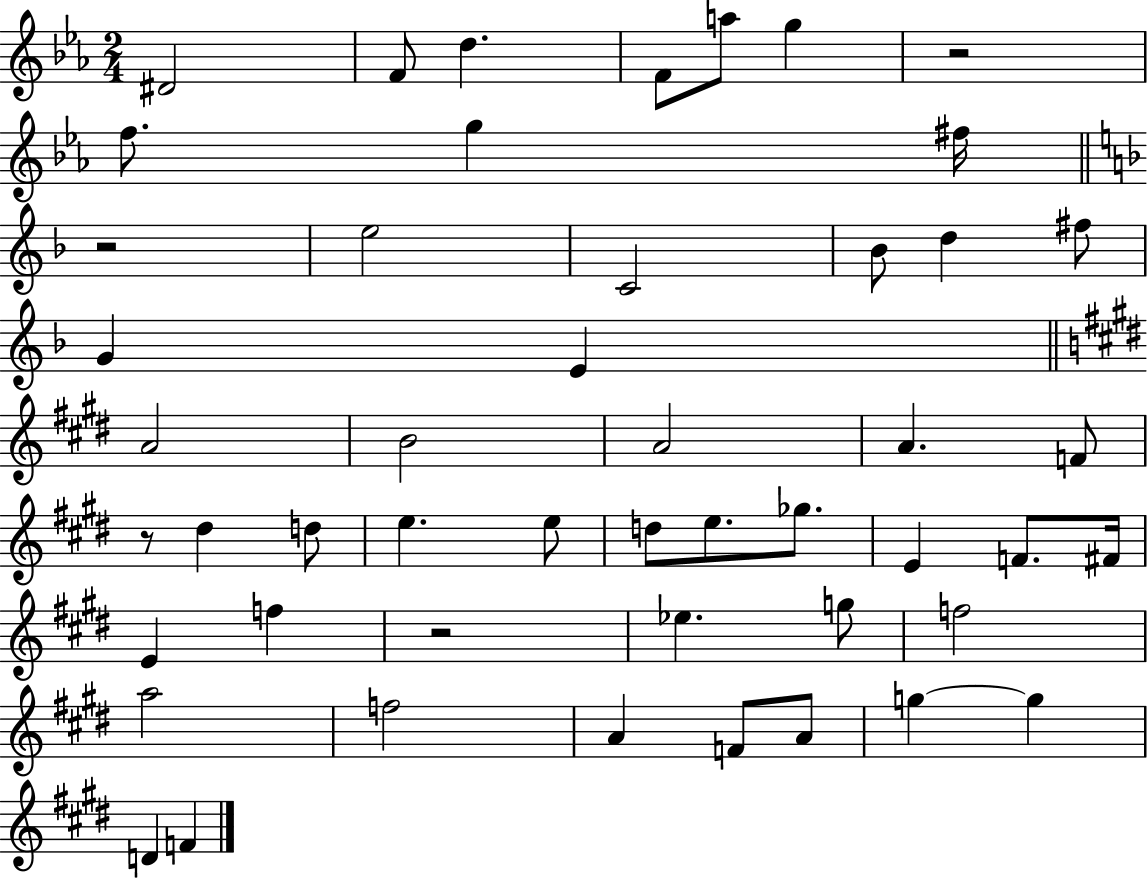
{
  \clef treble
  \numericTimeSignature
  \time 2/4
  \key ees \major
  dis'2 | f'8 d''4. | f'8 a''8 g''4 | r2 | \break f''8. g''4 fis''16 | \bar "||" \break \key f \major r2 | e''2 | c'2 | bes'8 d''4 fis''8 | \break g'4 e'4 | \bar "||" \break \key e \major a'2 | b'2 | a'2 | a'4. f'8 | \break r8 dis''4 d''8 | e''4. e''8 | d''8 e''8. ges''8. | e'4 f'8. fis'16 | \break e'4 f''4 | r2 | ees''4. g''8 | f''2 | \break a''2 | f''2 | a'4 f'8 a'8 | g''4~ g''4 | \break d'4 f'4 | \bar "|."
}